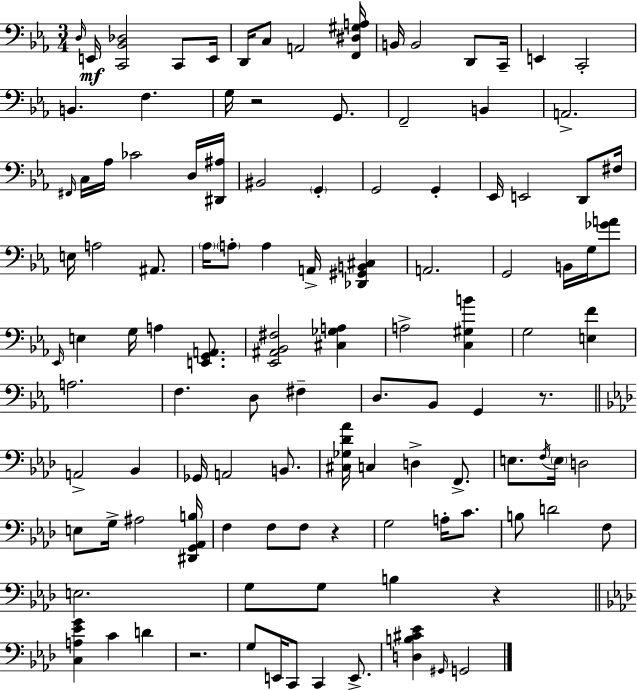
{D3/s} E2/s [C2,Bb2,Db3]/h C2/e E2/s D2/s C3/e A2/h [F2,D#3,G#3,A3]/s B2/s B2/h D2/e C2/s E2/q C2/h B2/q. F3/q. G3/s R/h G2/e. F2/h B2/q A2/h. {F#2/s} C3/s Ab3/s Cb4/h D3/s [D#2,A#3]/s B#2/h G2/q G2/h G2/q Eb2/s E2/h D2/e F#3/s E3/s A3/h A#2/e. Ab3/s A3/e A3/q A2/s [Db2,G#2,B2,C#3]/q A2/h. G2/h B2/s G3/s [Gb4,A4]/e {Eb2/s} E3/q G3/s A3/q [E2,G2,A2]/e. [Eb2,A#2,Bb2,F#3]/h [C#3,Gb3,A3]/q A3/h [C3,G#3,B4]/q G3/h [E3,F4]/q A3/h. F3/q. D3/e F#3/q D3/e. Bb2/e G2/q R/e. A2/h Bb2/q Gb2/s A2/h B2/e. [C#3,Gb3,Db4,Ab4]/s C3/q D3/q F2/e. E3/e. {F3/s} E3/s D3/h E3/e G3/s A#3/h [D#2,G2,Ab2,B3]/s F3/q F3/e F3/e R/q G3/h A3/s C4/e. B3/e D4/h F3/e E3/h. G3/e G3/e B3/q R/q [C3,A3,Eb4,G4]/q C4/q D4/q R/h. G3/e E2/s C2/e C2/q E2/e. [D3,B3,C#4,Eb4]/q {G#2/s} G2/h